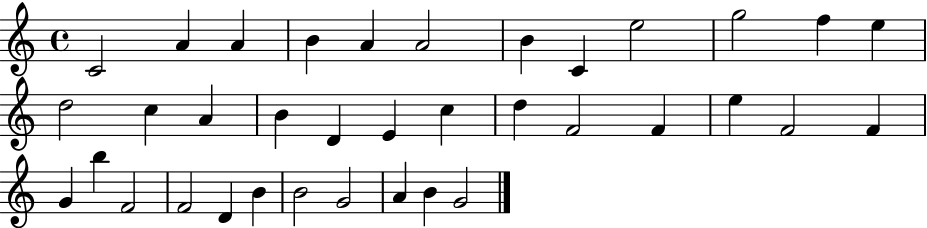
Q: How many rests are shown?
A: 0